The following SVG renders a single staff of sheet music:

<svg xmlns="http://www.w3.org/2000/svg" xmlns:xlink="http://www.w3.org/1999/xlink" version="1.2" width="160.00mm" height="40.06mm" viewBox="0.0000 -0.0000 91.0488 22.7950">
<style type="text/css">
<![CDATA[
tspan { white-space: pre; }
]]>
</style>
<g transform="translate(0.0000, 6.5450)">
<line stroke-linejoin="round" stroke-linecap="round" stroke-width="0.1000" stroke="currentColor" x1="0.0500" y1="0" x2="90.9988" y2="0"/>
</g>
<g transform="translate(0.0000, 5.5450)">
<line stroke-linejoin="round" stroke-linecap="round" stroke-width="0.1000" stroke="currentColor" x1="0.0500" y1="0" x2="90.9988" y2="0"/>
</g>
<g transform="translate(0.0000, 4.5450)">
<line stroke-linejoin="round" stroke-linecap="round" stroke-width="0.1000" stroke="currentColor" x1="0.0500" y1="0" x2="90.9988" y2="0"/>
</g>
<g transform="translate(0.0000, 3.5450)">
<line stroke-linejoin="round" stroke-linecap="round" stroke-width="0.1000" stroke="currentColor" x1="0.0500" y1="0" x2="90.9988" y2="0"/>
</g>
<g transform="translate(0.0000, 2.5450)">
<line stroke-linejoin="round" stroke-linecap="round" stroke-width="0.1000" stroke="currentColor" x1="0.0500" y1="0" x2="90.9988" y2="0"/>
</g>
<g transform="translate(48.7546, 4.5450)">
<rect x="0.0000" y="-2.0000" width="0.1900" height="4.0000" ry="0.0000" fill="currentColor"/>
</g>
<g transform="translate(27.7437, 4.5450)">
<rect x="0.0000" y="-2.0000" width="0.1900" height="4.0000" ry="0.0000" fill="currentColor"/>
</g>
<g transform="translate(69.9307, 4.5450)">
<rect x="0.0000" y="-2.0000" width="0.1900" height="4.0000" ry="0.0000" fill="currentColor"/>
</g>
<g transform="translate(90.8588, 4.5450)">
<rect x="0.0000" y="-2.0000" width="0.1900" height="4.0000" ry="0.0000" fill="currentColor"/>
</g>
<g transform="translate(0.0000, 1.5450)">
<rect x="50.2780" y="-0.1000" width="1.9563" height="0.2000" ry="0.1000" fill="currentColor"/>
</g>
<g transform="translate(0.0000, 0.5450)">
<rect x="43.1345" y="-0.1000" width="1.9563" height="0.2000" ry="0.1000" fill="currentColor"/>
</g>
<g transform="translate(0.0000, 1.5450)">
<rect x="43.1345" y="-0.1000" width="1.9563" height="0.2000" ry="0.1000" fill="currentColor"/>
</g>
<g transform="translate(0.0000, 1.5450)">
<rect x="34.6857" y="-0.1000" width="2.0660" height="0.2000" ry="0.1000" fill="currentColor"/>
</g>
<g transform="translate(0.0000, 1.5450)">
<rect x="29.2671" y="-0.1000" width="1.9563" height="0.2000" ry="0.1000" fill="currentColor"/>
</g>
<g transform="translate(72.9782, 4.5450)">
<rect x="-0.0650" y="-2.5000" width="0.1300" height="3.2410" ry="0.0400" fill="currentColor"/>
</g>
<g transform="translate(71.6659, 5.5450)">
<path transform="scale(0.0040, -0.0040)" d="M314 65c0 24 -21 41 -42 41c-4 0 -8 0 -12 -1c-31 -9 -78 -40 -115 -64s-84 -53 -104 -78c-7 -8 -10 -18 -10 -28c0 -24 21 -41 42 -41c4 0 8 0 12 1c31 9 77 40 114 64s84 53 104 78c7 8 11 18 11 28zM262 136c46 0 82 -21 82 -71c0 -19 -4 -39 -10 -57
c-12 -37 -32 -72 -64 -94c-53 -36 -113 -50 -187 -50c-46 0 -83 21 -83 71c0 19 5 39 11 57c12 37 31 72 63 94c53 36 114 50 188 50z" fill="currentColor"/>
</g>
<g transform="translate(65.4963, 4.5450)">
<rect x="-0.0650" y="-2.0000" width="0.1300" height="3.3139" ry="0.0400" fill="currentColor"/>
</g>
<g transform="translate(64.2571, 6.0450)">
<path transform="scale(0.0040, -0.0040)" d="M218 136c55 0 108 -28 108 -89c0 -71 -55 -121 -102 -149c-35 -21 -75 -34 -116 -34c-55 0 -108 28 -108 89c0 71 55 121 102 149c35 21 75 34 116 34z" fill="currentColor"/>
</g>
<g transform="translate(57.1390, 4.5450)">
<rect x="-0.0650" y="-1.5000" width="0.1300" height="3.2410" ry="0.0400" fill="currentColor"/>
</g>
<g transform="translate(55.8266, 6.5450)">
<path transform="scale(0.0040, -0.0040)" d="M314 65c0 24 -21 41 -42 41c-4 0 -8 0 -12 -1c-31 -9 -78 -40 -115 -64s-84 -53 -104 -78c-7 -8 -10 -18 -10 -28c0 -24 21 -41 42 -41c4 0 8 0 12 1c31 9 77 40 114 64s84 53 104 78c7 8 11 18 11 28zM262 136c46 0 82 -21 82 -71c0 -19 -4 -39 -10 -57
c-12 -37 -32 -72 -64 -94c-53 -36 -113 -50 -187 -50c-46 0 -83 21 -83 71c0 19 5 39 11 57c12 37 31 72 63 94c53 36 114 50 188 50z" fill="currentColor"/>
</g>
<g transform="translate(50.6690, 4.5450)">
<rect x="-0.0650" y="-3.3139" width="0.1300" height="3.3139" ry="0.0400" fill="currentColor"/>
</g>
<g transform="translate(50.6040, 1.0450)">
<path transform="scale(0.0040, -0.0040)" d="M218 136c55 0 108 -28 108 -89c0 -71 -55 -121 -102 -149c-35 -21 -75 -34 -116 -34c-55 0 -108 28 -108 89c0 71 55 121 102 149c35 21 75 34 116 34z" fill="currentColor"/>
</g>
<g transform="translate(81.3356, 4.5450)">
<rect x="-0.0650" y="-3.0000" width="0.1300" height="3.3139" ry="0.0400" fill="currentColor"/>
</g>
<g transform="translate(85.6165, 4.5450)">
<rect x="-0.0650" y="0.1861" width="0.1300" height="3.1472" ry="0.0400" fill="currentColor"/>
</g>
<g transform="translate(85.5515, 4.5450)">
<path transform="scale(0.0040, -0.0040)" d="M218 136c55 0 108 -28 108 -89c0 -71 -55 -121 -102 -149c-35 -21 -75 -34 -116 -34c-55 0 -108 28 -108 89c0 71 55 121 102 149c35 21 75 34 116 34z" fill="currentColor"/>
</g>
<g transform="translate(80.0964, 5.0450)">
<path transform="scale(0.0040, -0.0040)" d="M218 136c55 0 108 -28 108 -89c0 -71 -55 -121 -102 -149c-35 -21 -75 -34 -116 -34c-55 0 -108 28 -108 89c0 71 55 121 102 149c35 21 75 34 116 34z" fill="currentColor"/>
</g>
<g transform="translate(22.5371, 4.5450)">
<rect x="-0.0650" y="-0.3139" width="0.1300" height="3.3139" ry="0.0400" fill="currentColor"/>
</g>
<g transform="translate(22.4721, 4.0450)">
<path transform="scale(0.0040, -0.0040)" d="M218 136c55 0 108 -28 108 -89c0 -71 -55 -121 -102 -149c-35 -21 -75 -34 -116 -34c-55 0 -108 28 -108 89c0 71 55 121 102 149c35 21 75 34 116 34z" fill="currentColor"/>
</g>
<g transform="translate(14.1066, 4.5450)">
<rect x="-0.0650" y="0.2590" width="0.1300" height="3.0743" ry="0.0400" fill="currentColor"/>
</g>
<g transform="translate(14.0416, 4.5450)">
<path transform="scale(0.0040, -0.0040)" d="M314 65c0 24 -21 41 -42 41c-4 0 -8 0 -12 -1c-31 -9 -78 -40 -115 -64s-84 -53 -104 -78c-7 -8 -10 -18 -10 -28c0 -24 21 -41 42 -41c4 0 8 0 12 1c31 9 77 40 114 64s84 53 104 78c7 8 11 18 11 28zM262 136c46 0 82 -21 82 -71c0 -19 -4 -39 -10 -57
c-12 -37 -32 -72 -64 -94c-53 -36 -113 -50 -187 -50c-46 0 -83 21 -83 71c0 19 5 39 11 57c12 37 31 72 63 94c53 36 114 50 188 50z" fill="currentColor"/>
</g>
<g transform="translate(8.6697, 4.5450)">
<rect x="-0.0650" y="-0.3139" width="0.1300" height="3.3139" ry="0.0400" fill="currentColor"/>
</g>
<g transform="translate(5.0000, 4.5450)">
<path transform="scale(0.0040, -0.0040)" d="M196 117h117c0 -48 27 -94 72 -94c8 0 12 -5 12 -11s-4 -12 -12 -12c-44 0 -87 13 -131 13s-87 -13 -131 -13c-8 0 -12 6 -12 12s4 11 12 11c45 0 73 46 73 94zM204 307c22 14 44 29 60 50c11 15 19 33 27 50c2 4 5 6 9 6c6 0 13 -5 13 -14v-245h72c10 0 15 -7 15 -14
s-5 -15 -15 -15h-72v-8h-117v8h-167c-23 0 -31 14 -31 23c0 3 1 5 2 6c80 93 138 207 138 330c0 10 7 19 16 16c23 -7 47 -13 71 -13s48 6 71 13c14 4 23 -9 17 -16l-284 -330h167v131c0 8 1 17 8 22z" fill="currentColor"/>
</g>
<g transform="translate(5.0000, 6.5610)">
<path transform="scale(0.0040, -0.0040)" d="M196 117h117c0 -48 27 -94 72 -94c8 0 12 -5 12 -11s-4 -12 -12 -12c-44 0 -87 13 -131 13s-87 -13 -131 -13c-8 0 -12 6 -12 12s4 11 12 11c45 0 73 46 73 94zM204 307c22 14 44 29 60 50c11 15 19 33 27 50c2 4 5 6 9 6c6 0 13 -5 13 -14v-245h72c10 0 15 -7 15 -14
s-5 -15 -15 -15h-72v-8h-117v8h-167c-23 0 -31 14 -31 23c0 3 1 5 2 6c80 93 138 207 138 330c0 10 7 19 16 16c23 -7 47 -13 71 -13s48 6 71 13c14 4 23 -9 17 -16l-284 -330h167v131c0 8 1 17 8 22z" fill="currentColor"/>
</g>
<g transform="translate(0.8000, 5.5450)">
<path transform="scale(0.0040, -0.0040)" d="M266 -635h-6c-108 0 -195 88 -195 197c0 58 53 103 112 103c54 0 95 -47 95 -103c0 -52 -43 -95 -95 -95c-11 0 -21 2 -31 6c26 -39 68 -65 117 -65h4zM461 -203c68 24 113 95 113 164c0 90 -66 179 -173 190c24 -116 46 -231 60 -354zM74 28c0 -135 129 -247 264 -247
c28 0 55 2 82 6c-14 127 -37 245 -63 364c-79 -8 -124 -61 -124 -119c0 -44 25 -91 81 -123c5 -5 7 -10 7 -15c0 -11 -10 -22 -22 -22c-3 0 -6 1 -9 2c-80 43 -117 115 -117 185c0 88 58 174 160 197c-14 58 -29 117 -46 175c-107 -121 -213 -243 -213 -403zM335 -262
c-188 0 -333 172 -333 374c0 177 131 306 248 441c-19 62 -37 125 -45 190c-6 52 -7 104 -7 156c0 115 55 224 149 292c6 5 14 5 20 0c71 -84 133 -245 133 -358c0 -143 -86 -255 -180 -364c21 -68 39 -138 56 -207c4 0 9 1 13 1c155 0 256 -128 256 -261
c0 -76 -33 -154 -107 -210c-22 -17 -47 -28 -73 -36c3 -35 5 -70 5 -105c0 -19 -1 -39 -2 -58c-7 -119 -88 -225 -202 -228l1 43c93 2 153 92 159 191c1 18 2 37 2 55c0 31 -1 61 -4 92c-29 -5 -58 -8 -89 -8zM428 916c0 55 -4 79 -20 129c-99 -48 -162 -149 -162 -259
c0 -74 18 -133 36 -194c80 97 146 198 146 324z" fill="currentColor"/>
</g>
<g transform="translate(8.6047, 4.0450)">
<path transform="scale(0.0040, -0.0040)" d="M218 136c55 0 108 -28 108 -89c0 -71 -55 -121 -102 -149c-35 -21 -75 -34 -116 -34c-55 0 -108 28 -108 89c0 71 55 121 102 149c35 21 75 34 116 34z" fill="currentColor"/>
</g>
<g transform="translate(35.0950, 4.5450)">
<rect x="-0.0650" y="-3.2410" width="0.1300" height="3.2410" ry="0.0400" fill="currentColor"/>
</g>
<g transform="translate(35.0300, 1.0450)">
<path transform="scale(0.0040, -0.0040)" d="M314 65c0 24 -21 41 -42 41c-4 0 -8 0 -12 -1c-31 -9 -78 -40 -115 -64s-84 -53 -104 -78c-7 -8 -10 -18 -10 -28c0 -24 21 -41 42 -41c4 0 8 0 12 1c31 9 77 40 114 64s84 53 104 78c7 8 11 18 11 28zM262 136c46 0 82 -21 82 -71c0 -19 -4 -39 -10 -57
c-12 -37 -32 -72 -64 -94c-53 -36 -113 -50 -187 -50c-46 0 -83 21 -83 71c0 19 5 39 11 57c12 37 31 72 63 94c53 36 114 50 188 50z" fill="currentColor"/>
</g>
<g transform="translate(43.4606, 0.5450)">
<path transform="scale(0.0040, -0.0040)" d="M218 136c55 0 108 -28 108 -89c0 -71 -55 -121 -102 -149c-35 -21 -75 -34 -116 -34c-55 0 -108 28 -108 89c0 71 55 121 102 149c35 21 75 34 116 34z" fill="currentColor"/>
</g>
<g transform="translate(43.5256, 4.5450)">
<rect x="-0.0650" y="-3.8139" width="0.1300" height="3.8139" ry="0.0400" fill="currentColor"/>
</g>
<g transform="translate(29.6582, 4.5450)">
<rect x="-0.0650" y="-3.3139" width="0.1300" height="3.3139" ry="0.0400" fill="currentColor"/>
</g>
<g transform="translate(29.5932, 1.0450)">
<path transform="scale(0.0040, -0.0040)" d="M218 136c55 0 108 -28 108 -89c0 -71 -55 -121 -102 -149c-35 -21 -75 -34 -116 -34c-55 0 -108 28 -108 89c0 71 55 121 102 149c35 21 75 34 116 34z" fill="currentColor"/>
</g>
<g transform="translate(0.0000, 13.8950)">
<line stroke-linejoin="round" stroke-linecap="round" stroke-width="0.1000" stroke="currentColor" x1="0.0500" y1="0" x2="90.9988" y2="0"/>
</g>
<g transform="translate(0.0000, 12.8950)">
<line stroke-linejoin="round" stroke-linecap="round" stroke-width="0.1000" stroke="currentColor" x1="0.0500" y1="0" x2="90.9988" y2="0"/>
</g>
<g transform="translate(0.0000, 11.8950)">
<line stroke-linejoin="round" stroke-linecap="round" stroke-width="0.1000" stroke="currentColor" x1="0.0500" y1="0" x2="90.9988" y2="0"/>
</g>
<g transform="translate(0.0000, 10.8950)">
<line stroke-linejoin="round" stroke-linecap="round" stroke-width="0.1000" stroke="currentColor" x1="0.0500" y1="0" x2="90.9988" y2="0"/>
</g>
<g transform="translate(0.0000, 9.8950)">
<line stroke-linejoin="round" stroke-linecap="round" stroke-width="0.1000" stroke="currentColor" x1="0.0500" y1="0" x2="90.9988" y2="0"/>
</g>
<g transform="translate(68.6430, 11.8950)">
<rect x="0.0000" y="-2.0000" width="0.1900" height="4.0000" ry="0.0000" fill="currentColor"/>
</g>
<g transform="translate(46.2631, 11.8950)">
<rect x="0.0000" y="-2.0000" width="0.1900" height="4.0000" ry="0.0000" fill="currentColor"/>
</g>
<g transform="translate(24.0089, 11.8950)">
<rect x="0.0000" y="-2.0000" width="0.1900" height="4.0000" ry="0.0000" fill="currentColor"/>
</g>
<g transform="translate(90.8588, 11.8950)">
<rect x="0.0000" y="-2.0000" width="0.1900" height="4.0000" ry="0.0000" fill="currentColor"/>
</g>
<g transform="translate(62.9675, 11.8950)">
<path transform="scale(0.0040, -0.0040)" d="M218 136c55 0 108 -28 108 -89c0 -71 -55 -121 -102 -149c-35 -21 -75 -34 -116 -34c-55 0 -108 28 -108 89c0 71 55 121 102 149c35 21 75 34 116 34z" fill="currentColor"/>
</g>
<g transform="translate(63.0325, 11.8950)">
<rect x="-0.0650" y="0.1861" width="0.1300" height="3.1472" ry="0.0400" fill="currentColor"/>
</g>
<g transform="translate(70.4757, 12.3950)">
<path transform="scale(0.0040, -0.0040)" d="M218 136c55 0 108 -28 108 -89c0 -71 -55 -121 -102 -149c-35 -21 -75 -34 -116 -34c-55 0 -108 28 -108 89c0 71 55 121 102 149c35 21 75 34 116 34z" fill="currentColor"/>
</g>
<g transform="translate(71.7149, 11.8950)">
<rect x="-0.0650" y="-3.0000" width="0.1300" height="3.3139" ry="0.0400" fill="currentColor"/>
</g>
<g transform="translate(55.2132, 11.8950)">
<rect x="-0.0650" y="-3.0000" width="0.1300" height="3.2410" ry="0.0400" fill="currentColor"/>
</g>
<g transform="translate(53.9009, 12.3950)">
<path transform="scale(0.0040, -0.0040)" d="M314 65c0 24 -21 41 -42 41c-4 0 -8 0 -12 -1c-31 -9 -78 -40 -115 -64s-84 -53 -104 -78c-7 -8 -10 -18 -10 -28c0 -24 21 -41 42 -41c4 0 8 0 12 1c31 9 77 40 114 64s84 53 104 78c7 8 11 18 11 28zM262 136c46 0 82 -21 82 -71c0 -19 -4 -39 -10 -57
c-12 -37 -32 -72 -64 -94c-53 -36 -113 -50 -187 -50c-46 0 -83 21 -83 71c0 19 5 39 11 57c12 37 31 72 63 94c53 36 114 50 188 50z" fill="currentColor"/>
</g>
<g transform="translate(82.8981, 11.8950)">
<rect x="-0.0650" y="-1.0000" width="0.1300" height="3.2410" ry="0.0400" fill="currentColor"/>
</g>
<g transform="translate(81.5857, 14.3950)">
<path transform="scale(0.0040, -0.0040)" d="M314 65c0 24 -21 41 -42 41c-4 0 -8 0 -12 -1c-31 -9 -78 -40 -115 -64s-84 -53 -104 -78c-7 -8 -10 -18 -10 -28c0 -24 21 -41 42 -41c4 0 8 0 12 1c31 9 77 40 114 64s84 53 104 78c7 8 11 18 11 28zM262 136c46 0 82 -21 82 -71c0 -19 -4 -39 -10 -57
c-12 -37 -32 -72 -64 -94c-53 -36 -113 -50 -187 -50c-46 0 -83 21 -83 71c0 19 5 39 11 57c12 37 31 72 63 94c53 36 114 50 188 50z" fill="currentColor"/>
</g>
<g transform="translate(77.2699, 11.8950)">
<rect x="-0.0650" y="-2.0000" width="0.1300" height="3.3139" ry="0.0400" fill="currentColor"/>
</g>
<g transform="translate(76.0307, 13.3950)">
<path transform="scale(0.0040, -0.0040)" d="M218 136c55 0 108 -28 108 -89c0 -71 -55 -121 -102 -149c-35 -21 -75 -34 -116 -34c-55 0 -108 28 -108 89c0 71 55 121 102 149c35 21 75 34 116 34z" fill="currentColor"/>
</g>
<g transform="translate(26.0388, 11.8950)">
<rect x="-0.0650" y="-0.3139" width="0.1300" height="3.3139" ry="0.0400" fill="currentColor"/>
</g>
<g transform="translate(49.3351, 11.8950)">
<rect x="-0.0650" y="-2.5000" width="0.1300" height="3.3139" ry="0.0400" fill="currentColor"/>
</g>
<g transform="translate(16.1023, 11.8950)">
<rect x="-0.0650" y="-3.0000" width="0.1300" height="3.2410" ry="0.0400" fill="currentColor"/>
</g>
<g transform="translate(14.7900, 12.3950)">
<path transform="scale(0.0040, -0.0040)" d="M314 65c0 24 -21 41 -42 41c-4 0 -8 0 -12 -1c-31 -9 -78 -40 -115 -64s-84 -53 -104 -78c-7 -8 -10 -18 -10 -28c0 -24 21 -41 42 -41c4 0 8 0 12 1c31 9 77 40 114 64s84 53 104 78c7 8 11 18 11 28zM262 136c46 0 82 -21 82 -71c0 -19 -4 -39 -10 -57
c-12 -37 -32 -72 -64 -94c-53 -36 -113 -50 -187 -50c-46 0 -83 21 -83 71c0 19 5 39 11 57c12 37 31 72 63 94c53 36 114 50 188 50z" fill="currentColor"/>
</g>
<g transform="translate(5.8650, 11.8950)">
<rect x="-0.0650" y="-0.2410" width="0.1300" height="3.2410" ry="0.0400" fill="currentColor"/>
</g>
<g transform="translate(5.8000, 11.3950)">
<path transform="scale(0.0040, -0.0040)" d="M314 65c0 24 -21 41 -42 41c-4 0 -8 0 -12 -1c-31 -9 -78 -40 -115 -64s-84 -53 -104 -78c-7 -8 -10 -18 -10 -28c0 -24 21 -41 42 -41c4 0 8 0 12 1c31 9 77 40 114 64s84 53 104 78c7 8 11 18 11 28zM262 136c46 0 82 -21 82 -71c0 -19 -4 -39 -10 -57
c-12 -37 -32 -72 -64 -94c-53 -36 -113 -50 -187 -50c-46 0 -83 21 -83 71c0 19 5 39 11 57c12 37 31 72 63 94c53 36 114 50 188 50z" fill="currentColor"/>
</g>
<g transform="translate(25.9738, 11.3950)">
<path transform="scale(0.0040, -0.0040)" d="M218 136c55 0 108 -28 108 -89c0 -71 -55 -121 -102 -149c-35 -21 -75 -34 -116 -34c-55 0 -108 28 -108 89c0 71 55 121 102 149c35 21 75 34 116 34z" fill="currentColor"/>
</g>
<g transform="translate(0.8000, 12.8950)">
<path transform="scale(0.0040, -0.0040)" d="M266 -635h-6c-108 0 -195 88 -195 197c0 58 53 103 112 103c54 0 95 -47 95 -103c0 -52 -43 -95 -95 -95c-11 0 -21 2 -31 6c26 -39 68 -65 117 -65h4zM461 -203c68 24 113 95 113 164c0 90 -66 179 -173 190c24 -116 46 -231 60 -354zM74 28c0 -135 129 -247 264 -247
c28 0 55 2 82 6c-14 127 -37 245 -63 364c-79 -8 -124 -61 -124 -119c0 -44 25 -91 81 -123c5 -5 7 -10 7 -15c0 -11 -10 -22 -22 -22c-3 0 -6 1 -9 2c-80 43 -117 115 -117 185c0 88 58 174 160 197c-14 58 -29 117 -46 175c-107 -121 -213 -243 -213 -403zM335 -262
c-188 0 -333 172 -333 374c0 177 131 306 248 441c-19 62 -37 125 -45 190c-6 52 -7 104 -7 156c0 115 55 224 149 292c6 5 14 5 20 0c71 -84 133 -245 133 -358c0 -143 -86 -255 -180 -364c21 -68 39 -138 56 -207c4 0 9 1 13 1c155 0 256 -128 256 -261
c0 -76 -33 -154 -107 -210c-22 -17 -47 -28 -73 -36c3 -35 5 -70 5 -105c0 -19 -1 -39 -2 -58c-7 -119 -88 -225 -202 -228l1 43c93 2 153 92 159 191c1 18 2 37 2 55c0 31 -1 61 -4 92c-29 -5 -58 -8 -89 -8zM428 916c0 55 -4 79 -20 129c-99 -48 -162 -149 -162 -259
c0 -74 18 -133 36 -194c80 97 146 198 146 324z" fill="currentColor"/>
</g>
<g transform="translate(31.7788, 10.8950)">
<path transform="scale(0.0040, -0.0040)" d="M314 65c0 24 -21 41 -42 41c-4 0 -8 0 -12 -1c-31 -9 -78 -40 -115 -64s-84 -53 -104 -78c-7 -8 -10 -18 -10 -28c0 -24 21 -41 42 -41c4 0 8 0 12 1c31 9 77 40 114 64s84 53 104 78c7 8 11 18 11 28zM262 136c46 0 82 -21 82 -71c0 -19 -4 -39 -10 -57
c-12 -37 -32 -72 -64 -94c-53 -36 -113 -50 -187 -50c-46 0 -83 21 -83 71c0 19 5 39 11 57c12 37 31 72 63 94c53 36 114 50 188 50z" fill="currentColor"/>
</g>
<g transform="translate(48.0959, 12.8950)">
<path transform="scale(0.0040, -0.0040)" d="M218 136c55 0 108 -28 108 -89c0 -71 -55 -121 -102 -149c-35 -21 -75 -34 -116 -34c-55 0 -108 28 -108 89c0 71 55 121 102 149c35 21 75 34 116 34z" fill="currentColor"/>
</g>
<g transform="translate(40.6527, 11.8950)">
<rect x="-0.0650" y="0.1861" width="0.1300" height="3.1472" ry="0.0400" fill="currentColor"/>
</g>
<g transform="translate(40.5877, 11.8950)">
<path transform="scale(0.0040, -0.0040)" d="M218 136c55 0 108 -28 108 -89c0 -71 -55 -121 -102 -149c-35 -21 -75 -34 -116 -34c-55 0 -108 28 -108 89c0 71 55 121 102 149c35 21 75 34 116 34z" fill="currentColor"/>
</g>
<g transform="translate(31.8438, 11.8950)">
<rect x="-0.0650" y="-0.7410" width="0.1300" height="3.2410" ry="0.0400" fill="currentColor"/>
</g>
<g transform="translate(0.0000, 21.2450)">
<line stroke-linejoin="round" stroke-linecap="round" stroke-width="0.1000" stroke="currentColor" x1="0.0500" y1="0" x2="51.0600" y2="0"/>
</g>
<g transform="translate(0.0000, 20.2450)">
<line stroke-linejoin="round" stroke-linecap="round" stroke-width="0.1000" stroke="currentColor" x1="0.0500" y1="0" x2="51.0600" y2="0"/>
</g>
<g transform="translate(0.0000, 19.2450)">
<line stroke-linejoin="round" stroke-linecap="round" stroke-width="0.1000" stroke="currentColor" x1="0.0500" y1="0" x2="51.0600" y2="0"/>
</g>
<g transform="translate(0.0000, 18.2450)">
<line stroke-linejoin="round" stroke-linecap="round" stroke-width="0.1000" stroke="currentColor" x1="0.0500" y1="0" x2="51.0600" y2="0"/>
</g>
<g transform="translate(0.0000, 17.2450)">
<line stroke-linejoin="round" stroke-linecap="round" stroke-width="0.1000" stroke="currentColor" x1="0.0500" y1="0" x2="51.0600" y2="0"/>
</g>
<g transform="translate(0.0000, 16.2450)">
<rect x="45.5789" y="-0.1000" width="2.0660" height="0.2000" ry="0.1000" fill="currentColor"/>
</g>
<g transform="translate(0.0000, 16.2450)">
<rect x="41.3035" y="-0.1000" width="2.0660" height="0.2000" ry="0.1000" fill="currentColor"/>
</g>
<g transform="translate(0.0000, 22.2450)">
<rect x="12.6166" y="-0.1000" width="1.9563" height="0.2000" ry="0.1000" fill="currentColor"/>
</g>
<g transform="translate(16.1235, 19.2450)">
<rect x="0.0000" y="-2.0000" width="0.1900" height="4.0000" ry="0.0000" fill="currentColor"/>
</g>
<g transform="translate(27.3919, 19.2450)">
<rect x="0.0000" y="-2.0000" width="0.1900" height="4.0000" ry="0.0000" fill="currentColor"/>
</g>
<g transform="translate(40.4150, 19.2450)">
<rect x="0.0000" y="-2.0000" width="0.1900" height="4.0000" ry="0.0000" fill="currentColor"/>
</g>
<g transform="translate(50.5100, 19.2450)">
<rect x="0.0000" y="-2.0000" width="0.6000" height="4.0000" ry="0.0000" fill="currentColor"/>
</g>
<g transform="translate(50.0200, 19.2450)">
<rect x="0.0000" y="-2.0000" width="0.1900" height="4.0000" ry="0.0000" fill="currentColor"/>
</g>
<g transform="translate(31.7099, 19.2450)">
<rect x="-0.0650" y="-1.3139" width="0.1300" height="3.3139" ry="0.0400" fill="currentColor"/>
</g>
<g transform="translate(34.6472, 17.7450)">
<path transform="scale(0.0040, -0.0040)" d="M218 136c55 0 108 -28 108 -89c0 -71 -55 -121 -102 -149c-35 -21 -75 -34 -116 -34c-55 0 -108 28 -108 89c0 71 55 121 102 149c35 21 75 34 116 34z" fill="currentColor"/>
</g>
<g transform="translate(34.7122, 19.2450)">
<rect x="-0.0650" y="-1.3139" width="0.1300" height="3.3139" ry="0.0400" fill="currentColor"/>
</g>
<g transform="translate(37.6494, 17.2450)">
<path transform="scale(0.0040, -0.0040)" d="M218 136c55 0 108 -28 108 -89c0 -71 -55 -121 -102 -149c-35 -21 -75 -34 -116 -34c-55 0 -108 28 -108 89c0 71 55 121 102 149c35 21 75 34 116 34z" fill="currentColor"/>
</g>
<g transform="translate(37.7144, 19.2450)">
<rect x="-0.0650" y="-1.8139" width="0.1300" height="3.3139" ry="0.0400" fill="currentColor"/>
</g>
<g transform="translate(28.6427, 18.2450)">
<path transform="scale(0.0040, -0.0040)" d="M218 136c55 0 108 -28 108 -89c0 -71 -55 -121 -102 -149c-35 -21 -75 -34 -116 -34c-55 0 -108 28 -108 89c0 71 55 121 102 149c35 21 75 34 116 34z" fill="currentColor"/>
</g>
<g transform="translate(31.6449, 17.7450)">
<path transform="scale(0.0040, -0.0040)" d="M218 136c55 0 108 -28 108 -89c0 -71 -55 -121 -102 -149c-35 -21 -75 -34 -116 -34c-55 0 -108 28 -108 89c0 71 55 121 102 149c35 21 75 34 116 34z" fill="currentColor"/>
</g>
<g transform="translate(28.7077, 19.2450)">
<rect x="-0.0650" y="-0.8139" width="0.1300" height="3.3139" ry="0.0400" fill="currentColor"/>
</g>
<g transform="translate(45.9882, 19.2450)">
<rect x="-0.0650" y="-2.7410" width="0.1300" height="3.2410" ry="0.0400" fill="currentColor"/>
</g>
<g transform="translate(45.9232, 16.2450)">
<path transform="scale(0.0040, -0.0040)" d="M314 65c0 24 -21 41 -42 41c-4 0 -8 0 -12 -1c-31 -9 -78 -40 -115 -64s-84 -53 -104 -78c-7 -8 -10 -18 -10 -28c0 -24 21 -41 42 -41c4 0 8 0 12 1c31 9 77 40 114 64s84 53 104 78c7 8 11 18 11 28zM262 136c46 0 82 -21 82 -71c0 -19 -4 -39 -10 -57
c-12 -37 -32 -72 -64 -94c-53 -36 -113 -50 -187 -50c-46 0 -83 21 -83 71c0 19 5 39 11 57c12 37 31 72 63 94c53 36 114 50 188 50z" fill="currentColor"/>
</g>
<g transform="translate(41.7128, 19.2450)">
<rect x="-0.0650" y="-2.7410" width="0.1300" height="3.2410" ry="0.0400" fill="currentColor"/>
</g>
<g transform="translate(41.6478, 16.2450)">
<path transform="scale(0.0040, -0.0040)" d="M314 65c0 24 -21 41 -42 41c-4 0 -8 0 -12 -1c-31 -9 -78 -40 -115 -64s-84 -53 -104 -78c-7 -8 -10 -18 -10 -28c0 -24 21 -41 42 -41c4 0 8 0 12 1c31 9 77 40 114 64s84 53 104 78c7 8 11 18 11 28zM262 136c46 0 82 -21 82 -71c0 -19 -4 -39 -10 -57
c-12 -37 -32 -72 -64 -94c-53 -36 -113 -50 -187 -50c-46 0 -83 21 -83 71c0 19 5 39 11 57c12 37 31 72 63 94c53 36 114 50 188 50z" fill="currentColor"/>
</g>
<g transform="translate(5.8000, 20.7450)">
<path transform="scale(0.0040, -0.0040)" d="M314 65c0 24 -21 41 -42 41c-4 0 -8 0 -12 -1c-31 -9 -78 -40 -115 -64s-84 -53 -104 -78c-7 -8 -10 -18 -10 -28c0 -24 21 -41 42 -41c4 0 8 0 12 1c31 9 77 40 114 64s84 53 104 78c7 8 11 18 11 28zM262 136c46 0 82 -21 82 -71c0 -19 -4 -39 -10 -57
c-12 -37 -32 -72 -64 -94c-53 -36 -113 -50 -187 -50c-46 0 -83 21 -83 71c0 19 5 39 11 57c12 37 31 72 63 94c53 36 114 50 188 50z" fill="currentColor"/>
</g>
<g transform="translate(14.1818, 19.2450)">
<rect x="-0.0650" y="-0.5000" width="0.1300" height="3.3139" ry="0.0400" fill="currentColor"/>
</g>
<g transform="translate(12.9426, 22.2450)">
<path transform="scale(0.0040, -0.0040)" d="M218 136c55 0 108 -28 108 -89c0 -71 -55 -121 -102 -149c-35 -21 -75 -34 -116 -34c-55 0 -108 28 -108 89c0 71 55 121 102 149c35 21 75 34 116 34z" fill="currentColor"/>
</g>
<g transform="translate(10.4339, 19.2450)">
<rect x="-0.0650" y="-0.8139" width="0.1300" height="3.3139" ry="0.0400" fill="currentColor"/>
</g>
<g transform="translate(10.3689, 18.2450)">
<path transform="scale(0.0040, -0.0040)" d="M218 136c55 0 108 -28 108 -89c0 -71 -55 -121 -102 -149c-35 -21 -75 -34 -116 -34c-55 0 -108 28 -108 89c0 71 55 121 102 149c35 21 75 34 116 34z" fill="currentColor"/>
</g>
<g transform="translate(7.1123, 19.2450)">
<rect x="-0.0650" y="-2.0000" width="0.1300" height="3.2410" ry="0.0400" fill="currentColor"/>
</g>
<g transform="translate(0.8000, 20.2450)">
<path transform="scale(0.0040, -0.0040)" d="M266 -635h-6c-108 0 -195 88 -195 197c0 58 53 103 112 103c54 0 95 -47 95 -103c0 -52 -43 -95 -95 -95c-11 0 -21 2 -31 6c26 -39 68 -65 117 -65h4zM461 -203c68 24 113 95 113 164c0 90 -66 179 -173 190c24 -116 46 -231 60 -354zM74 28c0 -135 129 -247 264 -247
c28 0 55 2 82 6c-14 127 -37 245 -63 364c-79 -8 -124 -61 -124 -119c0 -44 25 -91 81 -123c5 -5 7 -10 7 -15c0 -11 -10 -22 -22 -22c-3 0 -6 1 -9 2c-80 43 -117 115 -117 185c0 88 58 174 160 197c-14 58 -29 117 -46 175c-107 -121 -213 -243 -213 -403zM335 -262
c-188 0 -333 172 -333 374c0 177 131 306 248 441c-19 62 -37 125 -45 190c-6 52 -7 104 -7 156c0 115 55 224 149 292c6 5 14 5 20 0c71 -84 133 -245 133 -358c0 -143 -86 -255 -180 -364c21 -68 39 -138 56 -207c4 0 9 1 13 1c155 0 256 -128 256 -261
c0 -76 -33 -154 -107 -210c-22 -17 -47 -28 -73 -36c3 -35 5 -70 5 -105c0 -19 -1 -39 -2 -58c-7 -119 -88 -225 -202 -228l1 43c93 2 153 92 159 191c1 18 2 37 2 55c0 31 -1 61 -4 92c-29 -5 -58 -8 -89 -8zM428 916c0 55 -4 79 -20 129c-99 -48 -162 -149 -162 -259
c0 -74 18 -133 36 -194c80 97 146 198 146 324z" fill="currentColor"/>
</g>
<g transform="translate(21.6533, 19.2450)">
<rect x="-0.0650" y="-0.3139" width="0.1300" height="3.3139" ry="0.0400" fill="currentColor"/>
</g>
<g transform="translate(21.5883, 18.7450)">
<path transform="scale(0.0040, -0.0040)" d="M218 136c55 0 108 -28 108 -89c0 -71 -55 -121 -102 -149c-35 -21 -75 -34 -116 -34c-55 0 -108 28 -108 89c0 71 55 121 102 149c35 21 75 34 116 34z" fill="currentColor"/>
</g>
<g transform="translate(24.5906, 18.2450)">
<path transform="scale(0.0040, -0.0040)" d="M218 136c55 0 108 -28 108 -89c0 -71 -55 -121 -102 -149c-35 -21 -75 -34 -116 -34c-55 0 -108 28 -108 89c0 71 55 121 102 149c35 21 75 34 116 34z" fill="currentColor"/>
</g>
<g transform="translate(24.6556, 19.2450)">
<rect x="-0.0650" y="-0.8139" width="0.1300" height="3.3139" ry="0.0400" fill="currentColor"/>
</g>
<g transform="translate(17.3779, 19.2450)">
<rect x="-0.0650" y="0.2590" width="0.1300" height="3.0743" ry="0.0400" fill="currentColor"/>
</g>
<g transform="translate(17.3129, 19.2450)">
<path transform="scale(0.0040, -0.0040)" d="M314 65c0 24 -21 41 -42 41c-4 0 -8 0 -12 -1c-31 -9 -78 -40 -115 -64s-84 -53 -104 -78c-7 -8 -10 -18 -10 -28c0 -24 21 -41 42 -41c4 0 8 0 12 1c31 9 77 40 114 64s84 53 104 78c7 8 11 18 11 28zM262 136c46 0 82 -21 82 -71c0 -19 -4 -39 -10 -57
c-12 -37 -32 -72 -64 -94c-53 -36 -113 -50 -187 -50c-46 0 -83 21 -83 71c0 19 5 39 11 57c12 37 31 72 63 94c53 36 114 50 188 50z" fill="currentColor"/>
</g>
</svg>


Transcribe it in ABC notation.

X:1
T:
M:4/4
L:1/8
K:C
c2 B4 c2 | b2 b4 c'2 | b2 E4 F2 | G4 A2 B2 |
c4 A4 | c2 d4 B2 | G2 A4 B2 | A2 F2 D4 |
F4 d2 C2 | B4 c2 d2 | d2 e2 e2 f2 | a4 a4 |]